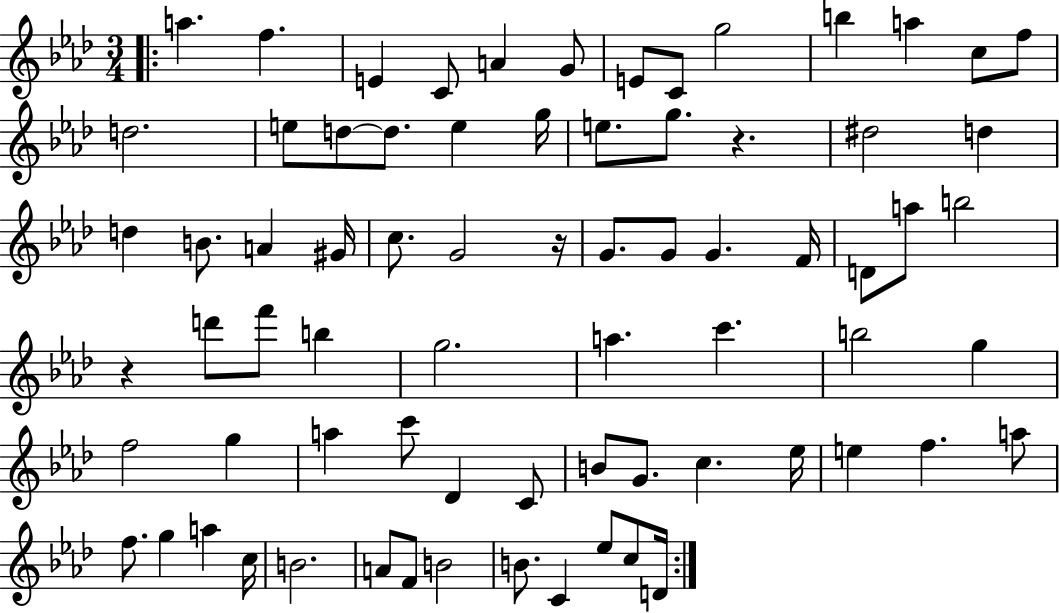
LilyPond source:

{
  \clef treble
  \numericTimeSignature
  \time 3/4
  \key aes \major
  \repeat volta 2 { \bar ".|:" a''4. f''4. | e'4 c'8 a'4 g'8 | e'8 c'8 g''2 | b''4 a''4 c''8 f''8 | \break d''2. | e''8 d''8~ d''8. e''4 g''16 | e''8. g''8. r4. | dis''2 d''4 | \break d''4 b'8. a'4 gis'16 | c''8. g'2 r16 | g'8. g'8 g'4. f'16 | d'8 a''8 b''2 | \break r4 d'''8 f'''8 b''4 | g''2. | a''4. c'''4. | b''2 g''4 | \break f''2 g''4 | a''4 c'''8 des'4 c'8 | b'8 g'8. c''4. ees''16 | e''4 f''4. a''8 | \break f''8. g''4 a''4 c''16 | b'2. | a'8 f'8 b'2 | b'8. c'4 ees''8 c''8 d'16 | \break }
}